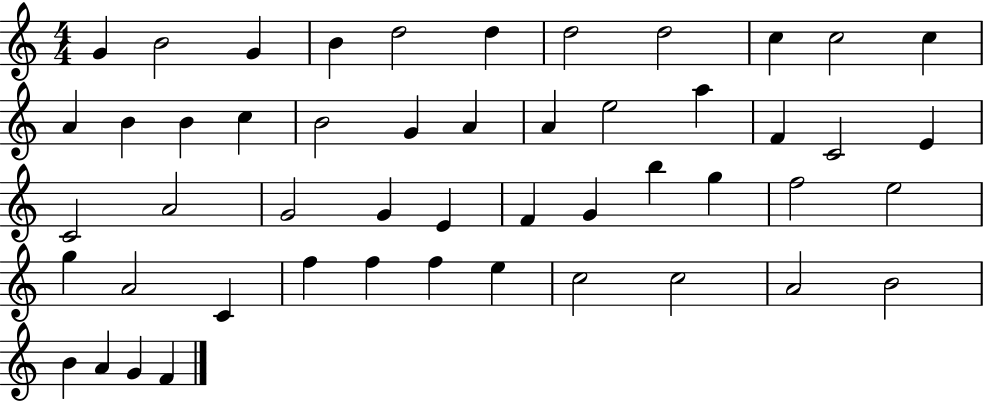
{
  \clef treble
  \numericTimeSignature
  \time 4/4
  \key c \major
  g'4 b'2 g'4 | b'4 d''2 d''4 | d''2 d''2 | c''4 c''2 c''4 | \break a'4 b'4 b'4 c''4 | b'2 g'4 a'4 | a'4 e''2 a''4 | f'4 c'2 e'4 | \break c'2 a'2 | g'2 g'4 e'4 | f'4 g'4 b''4 g''4 | f''2 e''2 | \break g''4 a'2 c'4 | f''4 f''4 f''4 e''4 | c''2 c''2 | a'2 b'2 | \break b'4 a'4 g'4 f'4 | \bar "|."
}